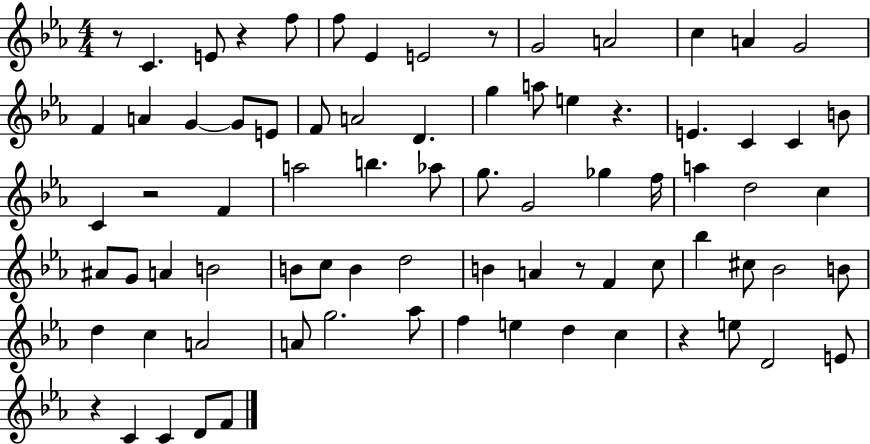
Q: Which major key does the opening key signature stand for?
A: Eb major